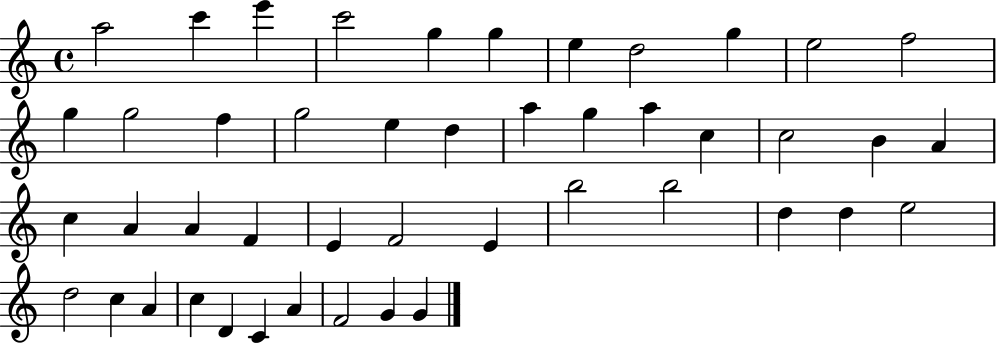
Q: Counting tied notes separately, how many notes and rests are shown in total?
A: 46